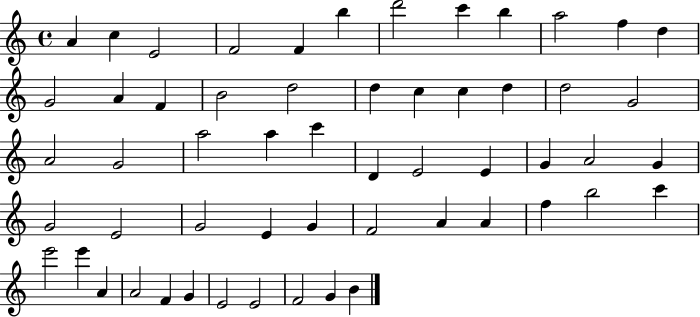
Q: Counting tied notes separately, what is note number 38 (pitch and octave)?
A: E4